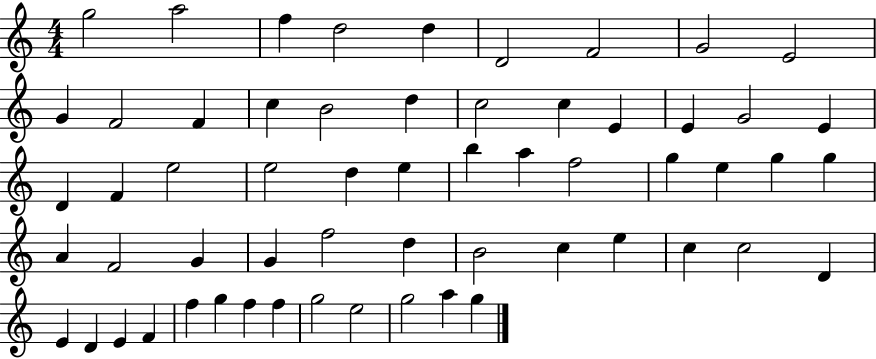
X:1
T:
M:4/4
L:1/8
K:C
g4 a4 | f2 d4 d2 | D4 F4 | G4 E4 |
G2 F4 F2 | c2 B4 d2 | c4 c2 E2 | E2 G4 E2 |
D2 F2 e4 | e4 d2 e2 | b2 a2 f4 | g2 e2 g2 g2 |
A2 F4 G2 | G2 f4 d2 | B4 c2 e2 | c2 c4 D2 |
E2 D2 E2 F2 | f2 g2 f2 f2 | g4 e4 | g4 a2 g2 |]